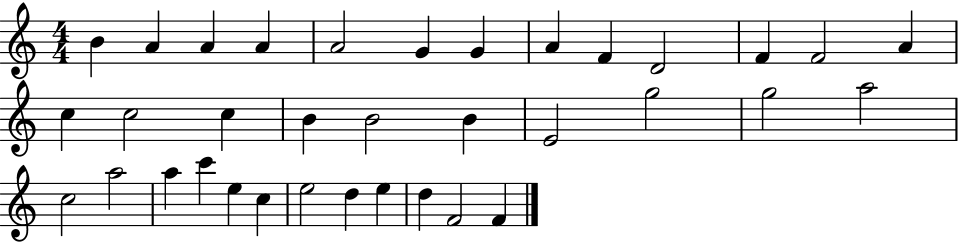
X:1
T:
M:4/4
L:1/8
K:C
B2 A2 A2 A2 | A4 G2 G2 | A2 F2 D4 | F2 F4 A2 |
c2 c4 c2 | B2 B4 B2 | E4 g4 | g4 a4 |
c4 a4 | a2 c'2 e2 c2 | e4 d2 e2 | d2 F4 F2 |]